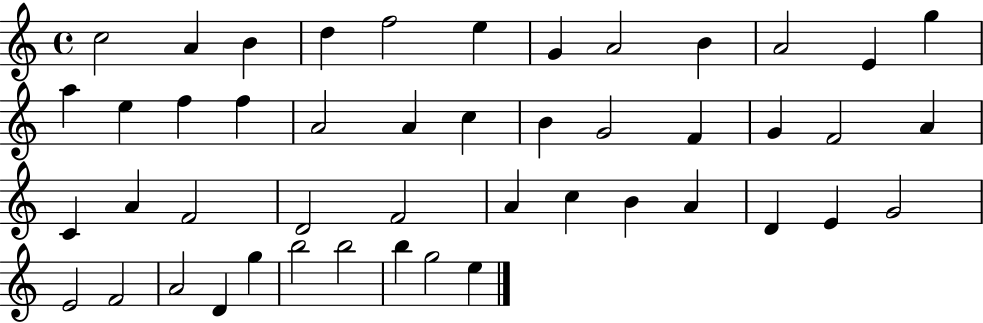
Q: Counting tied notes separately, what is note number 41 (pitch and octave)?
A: D4